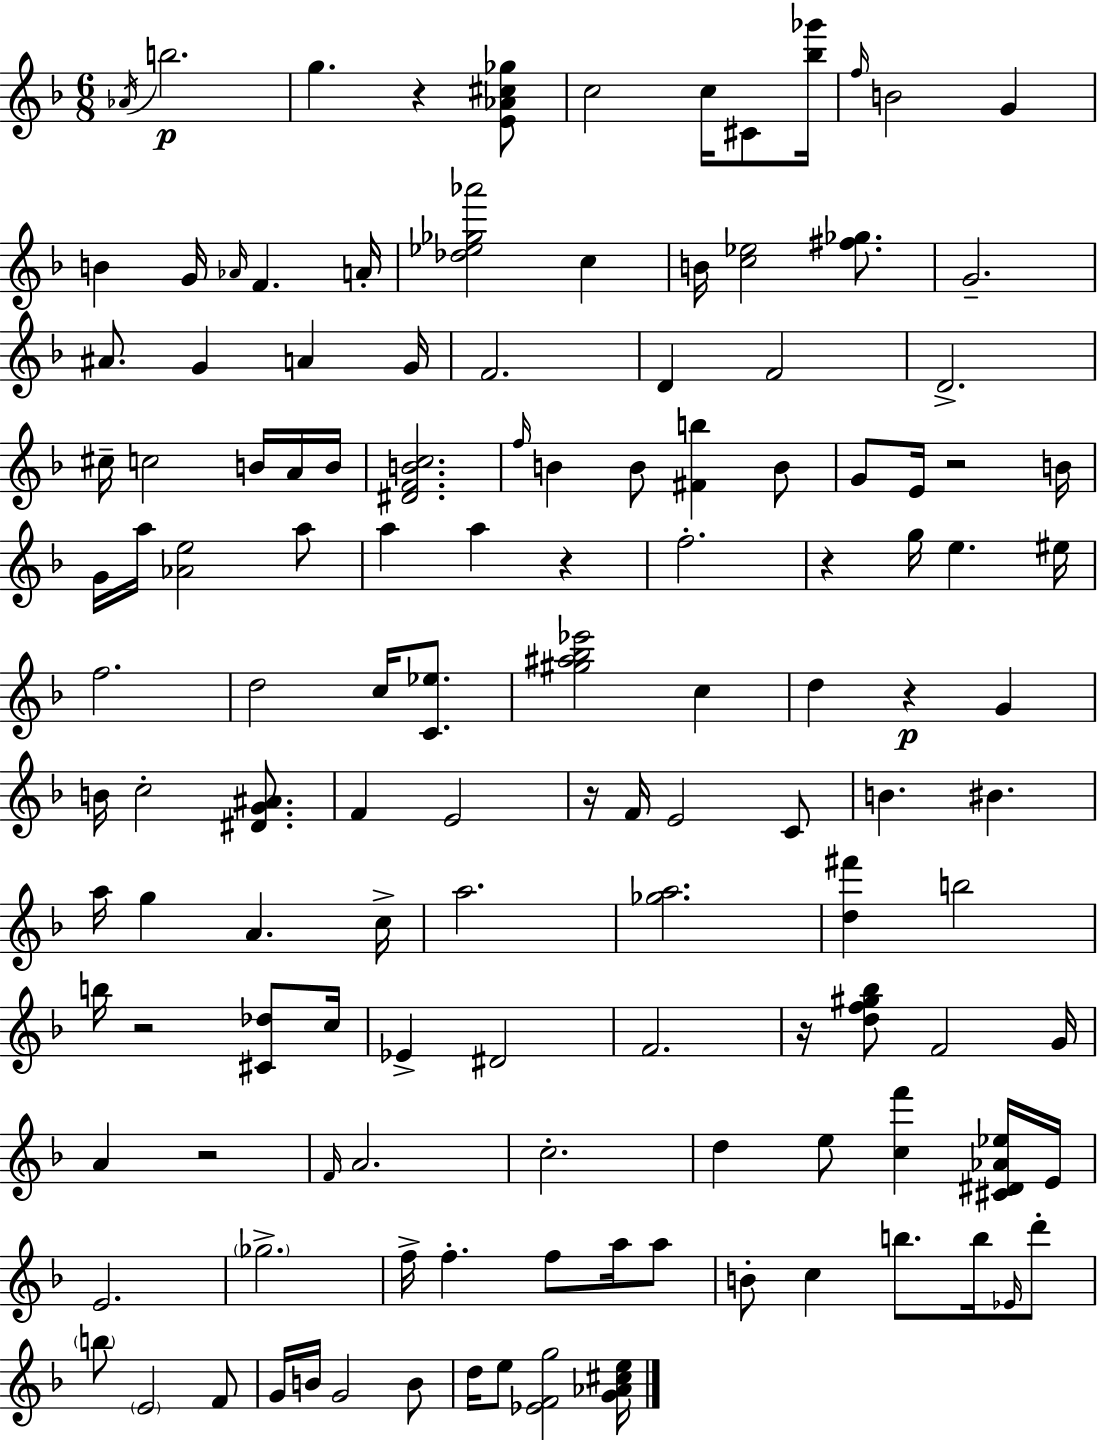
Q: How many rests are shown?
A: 9